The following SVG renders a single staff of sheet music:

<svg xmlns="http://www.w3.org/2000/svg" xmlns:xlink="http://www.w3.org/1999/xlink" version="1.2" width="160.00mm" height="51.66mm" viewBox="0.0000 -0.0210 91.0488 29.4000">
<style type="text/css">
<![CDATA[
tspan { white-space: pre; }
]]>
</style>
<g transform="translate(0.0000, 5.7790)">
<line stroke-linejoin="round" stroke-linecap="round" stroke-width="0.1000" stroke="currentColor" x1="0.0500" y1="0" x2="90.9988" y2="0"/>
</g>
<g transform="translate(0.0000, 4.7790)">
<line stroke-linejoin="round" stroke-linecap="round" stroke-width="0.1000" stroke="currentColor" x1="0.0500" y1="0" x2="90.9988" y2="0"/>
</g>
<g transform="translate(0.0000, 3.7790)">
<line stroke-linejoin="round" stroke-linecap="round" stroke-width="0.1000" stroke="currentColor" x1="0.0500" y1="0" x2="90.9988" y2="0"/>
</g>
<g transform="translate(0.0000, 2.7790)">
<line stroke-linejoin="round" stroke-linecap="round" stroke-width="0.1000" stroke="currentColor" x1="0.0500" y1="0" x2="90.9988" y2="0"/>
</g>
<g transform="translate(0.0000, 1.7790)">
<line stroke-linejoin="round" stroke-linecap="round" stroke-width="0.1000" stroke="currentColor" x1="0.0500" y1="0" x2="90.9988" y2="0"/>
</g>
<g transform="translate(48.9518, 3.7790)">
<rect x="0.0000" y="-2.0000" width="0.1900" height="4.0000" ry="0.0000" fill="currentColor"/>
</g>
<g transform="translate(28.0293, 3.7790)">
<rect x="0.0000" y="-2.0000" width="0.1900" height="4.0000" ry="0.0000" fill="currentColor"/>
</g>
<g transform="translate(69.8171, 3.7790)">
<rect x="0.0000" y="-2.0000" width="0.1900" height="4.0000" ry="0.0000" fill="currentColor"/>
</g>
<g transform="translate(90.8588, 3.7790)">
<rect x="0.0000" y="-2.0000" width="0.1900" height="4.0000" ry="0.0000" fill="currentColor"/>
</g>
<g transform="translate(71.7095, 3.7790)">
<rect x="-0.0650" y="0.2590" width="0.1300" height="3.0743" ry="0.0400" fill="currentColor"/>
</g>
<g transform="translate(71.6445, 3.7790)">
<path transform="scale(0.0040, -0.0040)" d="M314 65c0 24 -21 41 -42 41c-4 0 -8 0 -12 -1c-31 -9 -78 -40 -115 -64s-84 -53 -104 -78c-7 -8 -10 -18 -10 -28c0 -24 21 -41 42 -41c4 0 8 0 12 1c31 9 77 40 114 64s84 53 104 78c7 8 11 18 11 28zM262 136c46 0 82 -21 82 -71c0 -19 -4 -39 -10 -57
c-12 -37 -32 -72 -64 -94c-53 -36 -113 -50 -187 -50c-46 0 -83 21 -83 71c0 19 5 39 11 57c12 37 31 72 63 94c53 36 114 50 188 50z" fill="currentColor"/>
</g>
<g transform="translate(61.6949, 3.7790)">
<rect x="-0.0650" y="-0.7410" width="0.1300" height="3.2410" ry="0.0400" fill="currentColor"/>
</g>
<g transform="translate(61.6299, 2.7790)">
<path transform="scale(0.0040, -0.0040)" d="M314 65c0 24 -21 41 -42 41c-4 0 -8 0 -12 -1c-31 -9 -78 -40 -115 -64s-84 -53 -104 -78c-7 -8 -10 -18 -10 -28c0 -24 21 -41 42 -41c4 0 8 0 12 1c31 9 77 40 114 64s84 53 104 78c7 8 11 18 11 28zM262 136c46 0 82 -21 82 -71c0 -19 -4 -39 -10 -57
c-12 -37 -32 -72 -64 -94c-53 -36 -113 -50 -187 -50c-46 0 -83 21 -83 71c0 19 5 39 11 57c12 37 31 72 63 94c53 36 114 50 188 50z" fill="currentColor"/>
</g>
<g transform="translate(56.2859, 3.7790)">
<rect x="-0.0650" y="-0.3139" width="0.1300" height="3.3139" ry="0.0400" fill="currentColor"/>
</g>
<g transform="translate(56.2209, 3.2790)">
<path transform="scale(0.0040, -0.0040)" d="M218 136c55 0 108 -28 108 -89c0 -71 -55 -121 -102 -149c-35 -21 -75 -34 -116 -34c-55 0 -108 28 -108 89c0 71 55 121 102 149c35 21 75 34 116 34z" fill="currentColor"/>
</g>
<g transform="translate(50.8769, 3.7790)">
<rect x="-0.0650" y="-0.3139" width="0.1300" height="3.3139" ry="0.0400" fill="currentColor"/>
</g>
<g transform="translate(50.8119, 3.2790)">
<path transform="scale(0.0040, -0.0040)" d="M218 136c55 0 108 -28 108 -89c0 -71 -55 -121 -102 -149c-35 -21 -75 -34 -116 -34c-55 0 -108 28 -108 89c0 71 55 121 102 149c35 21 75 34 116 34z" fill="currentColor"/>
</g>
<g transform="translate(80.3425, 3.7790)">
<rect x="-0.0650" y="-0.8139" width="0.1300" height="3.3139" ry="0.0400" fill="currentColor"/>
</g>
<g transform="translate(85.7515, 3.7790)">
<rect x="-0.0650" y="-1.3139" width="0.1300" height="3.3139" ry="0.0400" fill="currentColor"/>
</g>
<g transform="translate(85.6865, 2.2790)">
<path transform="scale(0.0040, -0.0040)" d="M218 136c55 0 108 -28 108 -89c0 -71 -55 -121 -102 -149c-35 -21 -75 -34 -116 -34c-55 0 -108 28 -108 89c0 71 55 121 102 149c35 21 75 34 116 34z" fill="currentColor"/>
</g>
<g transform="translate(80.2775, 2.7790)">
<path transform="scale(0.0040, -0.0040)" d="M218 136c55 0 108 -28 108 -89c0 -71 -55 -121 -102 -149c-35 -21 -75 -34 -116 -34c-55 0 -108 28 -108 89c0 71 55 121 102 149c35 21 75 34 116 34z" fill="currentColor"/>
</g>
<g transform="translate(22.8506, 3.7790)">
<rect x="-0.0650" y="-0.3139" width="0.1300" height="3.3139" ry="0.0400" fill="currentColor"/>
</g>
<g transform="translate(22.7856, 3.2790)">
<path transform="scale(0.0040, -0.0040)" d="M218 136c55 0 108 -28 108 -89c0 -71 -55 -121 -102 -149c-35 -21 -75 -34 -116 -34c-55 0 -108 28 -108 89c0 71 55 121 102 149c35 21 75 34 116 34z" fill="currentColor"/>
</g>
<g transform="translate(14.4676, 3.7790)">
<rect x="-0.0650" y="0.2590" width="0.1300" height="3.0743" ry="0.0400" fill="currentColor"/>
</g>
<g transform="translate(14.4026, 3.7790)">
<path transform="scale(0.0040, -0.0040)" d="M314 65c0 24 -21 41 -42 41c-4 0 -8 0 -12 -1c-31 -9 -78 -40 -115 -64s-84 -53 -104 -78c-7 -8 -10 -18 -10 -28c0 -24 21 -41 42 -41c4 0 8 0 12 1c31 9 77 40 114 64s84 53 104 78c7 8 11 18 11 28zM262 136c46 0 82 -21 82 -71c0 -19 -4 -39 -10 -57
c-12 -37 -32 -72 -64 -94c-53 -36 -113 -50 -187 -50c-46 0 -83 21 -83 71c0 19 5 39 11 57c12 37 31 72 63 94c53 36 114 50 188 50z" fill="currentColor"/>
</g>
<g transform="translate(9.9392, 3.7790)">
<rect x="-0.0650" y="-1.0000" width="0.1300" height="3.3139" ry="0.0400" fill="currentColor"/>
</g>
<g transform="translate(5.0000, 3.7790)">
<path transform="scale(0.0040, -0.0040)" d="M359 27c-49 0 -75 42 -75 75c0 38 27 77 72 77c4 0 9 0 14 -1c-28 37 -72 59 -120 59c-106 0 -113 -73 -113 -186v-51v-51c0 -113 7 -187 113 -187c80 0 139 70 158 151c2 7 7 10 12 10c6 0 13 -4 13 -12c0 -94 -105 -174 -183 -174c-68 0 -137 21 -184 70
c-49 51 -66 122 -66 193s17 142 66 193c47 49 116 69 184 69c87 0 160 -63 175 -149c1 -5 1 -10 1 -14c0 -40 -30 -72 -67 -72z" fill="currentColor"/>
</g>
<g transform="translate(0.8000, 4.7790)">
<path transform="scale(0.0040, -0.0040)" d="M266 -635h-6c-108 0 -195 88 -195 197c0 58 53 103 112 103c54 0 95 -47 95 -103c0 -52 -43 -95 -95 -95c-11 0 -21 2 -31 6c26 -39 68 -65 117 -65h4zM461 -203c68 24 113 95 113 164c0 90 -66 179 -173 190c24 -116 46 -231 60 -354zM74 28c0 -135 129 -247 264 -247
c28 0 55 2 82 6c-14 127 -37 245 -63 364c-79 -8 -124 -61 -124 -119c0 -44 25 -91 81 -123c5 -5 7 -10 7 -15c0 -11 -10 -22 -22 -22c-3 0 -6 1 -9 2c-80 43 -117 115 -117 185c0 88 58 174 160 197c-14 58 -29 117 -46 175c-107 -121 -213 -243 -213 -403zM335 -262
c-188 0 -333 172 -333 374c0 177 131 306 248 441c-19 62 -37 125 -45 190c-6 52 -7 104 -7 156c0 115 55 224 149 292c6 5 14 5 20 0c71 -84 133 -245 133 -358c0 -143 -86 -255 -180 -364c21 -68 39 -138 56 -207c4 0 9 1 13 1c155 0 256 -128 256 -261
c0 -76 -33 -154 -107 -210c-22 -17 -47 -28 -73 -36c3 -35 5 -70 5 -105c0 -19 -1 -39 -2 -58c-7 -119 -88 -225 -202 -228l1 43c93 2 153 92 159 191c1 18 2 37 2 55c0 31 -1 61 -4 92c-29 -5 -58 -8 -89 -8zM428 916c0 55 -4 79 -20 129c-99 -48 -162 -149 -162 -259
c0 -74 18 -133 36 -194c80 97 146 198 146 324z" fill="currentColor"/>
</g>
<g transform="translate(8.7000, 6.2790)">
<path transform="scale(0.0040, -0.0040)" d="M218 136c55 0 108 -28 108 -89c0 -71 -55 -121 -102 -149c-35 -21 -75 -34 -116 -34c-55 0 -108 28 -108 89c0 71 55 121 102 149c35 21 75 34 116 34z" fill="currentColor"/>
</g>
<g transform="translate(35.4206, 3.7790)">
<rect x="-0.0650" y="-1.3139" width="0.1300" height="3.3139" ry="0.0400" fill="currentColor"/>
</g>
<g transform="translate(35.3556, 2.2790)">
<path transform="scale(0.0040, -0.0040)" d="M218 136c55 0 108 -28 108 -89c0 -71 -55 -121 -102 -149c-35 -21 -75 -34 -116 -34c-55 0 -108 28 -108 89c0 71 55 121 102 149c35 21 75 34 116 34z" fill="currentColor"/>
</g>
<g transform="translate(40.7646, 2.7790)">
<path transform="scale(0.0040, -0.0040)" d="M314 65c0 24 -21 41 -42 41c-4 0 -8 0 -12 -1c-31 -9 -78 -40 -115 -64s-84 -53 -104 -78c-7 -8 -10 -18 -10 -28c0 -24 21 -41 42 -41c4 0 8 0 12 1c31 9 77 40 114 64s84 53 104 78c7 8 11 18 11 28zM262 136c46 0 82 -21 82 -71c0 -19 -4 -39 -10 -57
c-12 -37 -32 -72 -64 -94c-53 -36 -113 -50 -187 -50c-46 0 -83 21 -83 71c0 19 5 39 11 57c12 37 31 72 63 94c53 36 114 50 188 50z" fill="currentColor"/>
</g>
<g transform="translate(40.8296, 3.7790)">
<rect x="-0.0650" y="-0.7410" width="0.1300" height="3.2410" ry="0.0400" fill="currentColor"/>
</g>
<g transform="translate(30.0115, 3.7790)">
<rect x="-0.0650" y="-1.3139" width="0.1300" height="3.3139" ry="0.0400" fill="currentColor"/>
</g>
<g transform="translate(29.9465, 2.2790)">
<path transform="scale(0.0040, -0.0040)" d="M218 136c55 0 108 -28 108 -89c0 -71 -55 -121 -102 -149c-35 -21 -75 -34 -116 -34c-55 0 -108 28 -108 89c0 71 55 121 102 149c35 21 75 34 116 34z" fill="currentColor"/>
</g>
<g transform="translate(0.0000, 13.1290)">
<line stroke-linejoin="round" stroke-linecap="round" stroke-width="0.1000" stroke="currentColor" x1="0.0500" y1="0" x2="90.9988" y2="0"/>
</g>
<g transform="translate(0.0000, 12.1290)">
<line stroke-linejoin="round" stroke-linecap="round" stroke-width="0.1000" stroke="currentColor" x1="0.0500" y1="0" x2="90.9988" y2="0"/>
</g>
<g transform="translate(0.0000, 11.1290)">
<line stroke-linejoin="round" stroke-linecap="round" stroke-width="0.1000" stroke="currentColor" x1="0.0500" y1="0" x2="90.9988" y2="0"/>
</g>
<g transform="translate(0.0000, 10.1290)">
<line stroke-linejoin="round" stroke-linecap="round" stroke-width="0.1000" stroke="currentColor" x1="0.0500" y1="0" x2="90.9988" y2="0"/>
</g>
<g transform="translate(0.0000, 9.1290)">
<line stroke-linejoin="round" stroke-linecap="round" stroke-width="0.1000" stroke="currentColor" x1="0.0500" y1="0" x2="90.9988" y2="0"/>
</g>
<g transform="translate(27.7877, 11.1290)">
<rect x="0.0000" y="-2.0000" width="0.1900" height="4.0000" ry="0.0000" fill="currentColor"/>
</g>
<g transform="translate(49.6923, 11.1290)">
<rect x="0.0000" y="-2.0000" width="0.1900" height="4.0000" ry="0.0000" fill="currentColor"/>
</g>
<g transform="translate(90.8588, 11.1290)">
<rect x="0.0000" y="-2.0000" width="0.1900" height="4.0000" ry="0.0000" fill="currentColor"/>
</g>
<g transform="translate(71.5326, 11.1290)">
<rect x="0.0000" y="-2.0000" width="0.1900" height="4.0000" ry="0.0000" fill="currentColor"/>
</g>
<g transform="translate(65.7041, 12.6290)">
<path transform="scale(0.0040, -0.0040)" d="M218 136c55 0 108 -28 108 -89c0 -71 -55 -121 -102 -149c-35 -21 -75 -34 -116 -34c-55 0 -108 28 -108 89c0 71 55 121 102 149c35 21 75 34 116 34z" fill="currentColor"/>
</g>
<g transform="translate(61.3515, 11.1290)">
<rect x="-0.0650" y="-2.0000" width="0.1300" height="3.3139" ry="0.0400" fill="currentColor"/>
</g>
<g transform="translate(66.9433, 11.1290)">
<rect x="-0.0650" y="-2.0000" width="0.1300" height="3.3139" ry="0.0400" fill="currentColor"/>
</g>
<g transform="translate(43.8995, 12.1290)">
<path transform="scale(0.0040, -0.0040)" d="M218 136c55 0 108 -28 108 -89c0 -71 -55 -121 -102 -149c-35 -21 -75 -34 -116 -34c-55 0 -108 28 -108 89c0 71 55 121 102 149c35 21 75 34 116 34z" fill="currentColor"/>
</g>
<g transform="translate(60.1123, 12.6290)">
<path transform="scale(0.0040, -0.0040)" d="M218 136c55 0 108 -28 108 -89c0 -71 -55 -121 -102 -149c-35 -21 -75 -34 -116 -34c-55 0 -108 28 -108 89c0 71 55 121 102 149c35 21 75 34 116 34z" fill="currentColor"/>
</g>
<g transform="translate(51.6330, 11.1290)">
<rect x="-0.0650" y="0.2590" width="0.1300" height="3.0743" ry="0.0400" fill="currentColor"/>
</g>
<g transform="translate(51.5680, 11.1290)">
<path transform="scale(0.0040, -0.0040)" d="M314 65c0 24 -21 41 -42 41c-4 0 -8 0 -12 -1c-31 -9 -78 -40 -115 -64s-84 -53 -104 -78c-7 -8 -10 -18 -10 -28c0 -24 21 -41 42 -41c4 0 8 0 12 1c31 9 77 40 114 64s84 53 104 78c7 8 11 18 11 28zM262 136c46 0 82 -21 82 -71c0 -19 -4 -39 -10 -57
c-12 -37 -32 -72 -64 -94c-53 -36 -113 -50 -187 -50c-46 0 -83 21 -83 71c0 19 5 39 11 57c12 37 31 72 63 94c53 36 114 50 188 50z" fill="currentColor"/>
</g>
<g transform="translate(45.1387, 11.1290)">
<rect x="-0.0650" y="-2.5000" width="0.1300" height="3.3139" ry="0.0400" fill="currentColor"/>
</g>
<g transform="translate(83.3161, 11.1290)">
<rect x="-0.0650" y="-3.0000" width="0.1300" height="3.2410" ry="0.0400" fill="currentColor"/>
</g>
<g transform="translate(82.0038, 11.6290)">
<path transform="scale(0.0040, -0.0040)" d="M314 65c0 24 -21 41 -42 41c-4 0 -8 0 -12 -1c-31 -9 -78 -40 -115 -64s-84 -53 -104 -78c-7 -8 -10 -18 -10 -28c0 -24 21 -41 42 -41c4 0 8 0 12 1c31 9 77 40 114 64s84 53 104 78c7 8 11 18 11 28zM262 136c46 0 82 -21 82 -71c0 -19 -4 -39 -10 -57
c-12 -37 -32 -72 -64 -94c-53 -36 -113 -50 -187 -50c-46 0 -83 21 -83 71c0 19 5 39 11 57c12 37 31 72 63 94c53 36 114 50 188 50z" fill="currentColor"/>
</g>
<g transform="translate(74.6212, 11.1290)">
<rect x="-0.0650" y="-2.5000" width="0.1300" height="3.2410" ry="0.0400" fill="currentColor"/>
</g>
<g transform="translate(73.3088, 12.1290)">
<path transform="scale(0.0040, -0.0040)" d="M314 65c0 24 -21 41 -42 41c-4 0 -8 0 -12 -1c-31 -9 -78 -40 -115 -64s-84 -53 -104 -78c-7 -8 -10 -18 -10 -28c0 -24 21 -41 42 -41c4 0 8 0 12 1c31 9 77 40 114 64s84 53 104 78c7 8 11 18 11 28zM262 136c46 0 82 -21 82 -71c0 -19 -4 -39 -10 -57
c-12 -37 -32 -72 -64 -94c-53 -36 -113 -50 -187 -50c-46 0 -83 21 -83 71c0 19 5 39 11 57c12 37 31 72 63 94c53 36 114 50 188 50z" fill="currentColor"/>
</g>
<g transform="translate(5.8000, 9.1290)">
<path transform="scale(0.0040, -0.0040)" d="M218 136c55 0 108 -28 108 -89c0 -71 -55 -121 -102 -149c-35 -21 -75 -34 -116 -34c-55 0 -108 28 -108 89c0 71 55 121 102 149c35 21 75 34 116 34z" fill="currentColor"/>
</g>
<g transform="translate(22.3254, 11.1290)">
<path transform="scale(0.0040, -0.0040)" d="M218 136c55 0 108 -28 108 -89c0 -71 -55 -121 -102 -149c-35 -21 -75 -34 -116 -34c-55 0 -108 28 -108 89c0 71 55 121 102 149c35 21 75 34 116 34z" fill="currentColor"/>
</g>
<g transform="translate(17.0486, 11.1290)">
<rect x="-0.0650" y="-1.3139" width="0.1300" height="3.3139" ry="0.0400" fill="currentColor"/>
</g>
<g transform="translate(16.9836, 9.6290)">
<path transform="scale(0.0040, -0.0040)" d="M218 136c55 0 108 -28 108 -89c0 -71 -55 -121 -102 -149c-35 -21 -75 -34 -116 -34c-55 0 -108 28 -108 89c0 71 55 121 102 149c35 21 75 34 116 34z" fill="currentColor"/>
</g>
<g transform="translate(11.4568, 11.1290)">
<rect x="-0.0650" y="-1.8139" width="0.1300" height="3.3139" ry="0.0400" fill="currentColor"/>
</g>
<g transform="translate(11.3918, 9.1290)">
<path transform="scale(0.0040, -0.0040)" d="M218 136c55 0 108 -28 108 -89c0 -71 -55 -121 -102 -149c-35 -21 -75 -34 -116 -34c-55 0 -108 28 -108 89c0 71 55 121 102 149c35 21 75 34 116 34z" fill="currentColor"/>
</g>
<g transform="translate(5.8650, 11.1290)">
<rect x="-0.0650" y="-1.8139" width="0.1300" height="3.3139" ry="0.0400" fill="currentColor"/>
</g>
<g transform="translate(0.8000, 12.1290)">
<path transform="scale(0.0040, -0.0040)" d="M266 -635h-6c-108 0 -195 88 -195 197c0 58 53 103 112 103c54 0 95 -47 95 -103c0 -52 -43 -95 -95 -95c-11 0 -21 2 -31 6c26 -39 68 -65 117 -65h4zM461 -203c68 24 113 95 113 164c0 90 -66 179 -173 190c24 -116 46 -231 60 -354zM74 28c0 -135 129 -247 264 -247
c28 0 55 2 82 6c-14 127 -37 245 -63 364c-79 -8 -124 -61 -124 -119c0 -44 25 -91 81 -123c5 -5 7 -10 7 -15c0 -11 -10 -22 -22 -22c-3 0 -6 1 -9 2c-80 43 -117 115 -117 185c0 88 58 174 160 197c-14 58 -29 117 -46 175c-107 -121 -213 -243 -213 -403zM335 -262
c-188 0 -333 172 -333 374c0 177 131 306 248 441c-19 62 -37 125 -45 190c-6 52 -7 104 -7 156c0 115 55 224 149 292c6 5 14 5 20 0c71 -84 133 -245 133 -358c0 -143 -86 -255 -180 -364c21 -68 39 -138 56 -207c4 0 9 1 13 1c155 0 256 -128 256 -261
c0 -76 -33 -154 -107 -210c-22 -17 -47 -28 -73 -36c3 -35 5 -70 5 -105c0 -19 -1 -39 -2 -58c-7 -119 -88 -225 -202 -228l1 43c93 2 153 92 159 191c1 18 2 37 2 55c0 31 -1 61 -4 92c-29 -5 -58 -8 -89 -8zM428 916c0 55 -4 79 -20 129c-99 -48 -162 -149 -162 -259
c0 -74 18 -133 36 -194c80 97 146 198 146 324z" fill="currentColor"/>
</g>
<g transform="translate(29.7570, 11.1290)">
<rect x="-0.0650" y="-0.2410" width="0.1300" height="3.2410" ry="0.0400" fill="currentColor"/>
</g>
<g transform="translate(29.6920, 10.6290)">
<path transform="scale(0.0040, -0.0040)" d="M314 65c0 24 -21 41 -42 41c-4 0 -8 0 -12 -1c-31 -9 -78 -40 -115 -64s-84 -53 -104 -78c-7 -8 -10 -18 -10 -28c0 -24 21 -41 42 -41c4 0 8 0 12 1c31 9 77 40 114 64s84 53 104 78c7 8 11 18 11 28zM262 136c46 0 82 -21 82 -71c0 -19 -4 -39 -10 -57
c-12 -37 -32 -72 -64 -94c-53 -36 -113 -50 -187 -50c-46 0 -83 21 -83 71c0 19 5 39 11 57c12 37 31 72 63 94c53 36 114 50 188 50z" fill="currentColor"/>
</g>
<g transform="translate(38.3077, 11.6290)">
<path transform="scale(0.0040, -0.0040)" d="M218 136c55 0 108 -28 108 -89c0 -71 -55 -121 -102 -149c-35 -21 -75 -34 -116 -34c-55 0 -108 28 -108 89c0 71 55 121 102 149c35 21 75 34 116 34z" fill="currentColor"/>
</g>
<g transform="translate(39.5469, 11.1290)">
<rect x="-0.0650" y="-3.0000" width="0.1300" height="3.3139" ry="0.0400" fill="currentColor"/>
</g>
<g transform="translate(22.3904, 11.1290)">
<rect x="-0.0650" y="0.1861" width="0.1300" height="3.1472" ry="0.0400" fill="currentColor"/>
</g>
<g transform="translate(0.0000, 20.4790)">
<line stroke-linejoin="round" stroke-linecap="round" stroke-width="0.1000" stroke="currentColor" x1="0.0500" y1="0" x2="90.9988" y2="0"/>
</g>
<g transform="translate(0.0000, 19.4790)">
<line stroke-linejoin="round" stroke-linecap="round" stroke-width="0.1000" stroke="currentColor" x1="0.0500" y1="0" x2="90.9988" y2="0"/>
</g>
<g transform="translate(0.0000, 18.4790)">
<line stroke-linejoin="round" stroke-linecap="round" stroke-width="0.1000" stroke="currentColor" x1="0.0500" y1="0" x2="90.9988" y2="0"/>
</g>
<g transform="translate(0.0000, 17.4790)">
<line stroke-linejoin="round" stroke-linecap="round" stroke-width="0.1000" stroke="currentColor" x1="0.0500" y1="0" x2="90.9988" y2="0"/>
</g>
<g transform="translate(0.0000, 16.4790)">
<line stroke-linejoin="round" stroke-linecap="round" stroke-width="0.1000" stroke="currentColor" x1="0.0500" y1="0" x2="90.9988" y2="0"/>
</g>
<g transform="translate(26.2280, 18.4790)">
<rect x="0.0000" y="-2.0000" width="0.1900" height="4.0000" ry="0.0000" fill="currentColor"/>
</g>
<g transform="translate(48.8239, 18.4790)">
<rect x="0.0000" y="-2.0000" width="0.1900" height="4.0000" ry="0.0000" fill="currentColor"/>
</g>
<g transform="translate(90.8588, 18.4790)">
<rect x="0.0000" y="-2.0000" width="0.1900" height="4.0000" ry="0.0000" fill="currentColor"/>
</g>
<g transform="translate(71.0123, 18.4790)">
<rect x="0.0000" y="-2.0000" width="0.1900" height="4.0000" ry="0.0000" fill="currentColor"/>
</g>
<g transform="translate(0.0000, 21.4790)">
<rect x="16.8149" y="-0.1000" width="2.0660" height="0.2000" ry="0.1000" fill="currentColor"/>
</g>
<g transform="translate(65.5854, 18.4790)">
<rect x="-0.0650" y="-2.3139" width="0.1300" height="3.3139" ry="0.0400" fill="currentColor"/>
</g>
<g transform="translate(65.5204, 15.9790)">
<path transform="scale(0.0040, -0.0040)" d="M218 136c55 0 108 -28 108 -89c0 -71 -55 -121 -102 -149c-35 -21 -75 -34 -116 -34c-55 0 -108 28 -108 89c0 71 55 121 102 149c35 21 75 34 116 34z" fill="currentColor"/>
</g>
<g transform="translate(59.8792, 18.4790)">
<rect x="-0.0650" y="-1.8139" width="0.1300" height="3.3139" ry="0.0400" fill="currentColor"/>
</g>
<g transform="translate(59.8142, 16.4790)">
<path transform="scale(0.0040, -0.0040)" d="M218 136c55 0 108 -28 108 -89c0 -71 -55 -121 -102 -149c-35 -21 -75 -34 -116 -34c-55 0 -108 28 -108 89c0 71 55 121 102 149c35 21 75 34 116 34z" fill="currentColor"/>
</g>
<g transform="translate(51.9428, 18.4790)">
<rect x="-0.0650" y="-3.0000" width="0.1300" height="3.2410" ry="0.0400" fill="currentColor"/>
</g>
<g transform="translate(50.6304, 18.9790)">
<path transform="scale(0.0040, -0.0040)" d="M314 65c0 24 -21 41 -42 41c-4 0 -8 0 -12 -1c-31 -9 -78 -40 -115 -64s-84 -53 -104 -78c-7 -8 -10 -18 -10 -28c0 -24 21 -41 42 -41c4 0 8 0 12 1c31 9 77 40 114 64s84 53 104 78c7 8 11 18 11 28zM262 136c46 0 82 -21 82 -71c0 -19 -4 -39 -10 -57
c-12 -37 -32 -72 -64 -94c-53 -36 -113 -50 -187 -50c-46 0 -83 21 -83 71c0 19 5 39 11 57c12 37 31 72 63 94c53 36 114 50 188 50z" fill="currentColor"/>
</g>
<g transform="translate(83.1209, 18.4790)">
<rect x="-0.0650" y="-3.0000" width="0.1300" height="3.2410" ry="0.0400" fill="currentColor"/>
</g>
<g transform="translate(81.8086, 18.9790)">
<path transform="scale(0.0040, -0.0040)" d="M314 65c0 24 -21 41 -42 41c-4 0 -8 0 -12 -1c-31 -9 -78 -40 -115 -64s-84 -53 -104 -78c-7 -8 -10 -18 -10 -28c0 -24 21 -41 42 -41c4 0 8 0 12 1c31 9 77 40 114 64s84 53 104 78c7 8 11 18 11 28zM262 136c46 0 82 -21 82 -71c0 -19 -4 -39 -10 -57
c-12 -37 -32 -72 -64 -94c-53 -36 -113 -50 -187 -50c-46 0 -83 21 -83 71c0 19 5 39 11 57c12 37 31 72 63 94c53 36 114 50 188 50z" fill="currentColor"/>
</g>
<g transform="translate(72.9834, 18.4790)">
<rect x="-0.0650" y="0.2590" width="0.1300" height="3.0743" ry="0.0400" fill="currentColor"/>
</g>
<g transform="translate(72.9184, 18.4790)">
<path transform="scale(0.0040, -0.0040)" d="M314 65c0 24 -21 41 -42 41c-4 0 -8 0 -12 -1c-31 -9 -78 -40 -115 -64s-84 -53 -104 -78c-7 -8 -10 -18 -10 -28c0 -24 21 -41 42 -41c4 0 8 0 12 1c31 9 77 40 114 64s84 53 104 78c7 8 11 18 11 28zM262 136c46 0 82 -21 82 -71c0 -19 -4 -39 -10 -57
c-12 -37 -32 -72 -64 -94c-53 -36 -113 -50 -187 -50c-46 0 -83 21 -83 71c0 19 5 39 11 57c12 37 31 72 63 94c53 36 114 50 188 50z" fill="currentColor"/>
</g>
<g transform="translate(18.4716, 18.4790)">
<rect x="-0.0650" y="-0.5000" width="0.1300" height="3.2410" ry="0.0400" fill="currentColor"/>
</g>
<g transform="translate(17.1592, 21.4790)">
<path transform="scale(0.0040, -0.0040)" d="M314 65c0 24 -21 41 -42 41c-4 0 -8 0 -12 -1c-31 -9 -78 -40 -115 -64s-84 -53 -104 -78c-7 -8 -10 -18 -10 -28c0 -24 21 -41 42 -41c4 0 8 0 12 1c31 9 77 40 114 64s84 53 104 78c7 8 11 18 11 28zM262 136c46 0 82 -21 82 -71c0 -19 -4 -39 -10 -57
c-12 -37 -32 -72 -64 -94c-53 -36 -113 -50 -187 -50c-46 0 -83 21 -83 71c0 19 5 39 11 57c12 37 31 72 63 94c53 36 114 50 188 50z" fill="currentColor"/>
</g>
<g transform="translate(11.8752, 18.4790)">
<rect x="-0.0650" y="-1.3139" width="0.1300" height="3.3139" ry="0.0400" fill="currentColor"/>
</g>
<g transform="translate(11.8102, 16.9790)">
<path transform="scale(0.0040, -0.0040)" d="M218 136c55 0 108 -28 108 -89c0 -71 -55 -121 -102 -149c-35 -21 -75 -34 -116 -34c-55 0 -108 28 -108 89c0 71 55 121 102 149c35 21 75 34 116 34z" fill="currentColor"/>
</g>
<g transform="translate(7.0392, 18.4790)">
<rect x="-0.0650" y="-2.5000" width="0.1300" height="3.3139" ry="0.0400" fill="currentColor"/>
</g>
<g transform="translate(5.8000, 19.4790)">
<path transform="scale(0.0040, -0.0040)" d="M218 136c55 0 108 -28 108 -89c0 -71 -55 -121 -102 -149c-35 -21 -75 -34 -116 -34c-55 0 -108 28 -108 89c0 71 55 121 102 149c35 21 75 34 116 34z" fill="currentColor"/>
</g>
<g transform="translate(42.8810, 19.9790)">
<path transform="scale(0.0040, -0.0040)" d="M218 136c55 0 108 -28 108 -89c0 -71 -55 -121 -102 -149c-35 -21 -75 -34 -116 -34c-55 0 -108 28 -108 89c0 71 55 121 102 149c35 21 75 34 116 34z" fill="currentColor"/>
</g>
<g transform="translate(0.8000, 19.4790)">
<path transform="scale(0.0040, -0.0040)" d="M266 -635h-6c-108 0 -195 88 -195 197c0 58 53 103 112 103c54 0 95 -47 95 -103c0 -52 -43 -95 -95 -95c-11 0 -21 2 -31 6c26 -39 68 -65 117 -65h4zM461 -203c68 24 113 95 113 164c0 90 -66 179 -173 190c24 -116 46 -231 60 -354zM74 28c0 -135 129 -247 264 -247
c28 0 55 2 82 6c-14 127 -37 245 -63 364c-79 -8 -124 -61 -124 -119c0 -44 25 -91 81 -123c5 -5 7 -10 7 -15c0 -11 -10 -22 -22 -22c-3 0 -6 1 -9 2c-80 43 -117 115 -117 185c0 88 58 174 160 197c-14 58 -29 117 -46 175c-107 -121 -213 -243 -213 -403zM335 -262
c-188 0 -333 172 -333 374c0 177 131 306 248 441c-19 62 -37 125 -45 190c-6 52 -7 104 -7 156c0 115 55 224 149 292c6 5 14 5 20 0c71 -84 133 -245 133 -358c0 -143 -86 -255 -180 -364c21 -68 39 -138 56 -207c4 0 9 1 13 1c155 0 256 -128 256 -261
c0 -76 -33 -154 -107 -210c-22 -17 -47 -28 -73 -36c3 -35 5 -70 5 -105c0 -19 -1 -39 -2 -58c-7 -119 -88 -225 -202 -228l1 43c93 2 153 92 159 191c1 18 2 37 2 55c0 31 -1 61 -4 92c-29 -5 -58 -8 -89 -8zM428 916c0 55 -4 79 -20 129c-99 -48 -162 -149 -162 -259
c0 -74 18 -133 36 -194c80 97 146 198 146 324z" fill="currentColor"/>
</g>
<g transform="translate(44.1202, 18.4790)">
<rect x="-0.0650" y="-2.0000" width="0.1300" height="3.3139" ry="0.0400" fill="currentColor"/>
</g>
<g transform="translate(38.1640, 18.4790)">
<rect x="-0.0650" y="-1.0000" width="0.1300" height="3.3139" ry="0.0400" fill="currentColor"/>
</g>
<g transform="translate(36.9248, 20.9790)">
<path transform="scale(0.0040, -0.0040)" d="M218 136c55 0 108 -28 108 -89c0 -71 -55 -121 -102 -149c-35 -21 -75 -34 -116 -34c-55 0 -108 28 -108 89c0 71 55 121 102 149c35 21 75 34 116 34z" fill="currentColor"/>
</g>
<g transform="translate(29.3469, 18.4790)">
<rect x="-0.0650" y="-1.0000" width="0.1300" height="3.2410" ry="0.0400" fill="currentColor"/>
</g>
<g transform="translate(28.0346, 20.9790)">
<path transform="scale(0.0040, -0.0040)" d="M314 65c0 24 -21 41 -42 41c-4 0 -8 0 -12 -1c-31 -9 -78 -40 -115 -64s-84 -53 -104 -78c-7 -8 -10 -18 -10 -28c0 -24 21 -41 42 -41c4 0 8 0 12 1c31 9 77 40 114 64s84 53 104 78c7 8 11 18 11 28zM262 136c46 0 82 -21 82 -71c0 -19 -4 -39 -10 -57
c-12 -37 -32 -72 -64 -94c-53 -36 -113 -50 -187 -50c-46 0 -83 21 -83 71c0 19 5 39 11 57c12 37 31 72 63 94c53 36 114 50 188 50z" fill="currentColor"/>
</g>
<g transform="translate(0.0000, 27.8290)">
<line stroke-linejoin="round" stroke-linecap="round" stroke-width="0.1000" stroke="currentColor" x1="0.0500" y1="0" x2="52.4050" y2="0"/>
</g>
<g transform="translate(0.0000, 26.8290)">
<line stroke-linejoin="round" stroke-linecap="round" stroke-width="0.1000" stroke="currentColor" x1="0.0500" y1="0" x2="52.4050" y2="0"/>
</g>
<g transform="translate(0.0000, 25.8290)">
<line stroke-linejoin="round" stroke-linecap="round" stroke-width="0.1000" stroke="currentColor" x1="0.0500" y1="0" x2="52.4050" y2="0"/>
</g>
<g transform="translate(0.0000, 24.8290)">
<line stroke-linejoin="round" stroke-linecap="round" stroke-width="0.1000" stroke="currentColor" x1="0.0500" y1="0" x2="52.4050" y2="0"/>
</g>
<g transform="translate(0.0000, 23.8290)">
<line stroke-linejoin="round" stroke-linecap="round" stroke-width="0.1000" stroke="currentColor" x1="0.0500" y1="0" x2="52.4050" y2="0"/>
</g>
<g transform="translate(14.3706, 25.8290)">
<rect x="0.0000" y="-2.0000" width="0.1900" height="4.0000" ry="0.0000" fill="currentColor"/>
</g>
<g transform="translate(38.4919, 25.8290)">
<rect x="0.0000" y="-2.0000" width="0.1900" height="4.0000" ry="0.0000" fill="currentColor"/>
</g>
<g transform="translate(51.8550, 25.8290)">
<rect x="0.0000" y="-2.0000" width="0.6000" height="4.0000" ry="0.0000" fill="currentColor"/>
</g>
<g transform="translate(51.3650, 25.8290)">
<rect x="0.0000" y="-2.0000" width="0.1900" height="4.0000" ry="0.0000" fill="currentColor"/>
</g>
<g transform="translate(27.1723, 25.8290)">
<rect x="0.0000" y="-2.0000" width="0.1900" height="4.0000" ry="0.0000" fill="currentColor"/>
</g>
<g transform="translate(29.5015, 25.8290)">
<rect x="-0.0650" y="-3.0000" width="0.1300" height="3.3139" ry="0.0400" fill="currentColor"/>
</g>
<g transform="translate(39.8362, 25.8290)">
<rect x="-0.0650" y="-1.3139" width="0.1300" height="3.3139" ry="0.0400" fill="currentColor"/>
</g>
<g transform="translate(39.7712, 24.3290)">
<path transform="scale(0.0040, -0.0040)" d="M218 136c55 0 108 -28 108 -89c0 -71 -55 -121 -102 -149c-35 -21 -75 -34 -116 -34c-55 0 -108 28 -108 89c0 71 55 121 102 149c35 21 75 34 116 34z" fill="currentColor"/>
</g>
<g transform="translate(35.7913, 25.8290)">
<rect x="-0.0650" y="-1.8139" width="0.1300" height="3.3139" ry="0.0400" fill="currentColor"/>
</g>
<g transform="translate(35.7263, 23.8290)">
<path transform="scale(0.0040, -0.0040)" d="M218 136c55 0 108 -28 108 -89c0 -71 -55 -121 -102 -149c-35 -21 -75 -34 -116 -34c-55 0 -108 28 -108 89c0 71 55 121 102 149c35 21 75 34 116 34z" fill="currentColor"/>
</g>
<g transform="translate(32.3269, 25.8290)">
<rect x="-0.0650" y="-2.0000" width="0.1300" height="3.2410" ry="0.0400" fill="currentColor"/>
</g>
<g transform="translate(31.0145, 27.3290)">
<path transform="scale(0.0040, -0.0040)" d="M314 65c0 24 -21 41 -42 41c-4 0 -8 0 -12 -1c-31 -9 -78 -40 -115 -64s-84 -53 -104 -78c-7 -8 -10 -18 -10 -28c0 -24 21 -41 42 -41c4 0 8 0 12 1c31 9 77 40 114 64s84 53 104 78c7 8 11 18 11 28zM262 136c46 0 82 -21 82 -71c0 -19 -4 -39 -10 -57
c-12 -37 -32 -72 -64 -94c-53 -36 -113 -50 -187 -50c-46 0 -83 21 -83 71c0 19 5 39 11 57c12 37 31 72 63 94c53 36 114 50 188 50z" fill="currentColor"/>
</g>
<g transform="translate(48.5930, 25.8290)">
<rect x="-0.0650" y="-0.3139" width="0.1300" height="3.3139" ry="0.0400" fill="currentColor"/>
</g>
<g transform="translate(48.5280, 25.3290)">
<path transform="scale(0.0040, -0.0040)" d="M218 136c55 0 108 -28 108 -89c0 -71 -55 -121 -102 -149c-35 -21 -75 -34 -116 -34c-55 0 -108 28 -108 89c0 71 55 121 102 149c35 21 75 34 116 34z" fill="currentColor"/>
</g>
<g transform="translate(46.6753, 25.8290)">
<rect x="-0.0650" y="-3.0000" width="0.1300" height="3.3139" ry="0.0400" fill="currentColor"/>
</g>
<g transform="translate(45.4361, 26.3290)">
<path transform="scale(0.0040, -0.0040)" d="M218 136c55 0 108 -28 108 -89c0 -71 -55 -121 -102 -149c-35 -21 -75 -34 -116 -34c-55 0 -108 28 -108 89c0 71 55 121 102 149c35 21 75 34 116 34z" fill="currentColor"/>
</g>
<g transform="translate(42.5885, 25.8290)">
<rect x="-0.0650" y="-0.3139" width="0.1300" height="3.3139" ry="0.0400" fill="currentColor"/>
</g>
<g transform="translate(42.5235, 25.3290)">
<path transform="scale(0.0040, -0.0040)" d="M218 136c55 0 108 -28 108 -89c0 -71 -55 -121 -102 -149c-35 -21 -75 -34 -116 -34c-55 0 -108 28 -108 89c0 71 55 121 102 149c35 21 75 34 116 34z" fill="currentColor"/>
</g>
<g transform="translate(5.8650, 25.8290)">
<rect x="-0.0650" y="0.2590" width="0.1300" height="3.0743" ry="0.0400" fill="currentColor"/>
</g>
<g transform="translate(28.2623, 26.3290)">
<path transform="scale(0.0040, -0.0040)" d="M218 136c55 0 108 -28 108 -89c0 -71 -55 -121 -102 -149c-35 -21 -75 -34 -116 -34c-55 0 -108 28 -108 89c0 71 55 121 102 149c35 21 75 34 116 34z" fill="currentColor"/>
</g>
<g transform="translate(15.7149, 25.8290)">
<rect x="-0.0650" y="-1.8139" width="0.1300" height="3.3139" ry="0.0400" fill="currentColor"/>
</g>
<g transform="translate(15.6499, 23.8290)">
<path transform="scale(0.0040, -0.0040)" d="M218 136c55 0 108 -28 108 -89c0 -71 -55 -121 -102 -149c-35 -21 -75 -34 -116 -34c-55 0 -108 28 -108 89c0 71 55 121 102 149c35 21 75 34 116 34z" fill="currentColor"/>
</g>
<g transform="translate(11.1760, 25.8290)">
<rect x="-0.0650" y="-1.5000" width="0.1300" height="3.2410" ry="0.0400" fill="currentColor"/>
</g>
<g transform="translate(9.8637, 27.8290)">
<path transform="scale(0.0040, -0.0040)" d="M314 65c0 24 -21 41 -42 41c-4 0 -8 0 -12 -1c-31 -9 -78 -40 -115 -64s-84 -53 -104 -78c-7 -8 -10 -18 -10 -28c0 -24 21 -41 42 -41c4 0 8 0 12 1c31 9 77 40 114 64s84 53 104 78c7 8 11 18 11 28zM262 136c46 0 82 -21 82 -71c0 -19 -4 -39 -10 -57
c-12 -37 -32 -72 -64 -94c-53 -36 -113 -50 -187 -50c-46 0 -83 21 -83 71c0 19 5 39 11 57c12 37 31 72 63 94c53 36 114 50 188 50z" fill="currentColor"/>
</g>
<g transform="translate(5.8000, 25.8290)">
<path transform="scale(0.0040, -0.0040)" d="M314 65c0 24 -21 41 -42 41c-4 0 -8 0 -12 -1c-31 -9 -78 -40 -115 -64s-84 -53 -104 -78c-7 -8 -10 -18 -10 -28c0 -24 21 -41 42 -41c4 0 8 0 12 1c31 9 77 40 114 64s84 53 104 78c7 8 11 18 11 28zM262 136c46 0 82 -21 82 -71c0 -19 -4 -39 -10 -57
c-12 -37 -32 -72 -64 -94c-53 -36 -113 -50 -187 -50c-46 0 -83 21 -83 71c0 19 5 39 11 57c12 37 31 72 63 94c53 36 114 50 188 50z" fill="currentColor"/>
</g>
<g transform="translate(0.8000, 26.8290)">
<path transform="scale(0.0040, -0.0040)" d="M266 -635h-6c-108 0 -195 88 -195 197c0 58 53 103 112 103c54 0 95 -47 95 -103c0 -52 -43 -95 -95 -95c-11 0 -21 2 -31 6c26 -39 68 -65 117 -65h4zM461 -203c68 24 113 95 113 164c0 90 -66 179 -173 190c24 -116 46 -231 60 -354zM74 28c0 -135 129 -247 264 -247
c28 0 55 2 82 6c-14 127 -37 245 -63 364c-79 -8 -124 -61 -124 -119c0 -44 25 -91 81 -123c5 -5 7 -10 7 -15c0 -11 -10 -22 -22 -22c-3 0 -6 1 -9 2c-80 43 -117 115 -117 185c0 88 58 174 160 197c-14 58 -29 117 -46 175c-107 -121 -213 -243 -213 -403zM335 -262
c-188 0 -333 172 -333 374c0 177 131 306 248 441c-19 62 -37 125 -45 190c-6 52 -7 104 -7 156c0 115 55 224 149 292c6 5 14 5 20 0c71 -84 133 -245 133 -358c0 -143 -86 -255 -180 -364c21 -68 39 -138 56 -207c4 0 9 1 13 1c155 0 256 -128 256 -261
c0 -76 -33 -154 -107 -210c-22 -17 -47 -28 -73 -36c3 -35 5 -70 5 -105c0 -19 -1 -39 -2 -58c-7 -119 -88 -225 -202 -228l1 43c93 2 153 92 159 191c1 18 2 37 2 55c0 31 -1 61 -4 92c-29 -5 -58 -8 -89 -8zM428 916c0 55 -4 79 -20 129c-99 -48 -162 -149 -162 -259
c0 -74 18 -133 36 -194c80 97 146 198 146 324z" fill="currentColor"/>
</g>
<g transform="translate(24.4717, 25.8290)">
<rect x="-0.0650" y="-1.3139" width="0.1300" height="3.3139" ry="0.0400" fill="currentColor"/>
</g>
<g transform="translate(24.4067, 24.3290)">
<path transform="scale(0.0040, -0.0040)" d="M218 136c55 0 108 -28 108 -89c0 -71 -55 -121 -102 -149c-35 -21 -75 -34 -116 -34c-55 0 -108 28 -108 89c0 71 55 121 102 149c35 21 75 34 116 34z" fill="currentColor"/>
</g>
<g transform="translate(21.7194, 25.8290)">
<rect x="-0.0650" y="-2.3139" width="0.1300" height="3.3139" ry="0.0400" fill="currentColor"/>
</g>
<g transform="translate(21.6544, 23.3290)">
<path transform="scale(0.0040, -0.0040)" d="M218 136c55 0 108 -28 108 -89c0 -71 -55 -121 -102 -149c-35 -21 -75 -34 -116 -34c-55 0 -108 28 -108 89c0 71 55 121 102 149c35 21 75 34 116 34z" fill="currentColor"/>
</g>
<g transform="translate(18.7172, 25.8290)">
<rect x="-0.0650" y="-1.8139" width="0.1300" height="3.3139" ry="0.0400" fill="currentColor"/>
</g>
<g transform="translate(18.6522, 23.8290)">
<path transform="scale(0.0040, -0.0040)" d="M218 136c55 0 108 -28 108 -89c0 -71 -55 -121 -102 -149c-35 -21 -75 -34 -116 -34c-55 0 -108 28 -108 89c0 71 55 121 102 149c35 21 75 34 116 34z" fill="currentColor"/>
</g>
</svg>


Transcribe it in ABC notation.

X:1
T:
M:C
L:1/8
K:C
D2 B4 c2 | e2 e2 d4 | c2 c2 d4 | B4 d2 e2 |
f2 f2 e2 B2 | c4 A2 G2 | B4 F2 F2 | G4 A4 |
G2 e2 C4 | D4 D2 F2 | A4 f2 g2 | B4 A4 |
B4 E4 | f2 f2 g2 e2 | A2 F4 f2 | e2 c2 A2 c2 |]